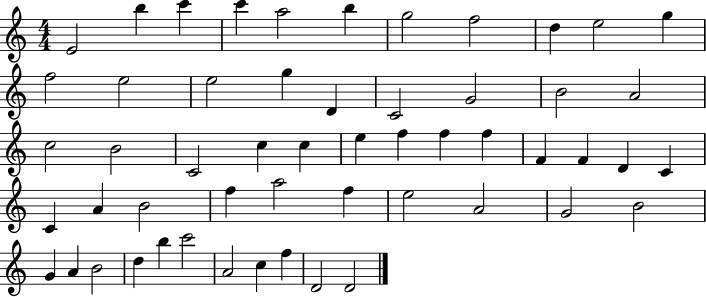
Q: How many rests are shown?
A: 0